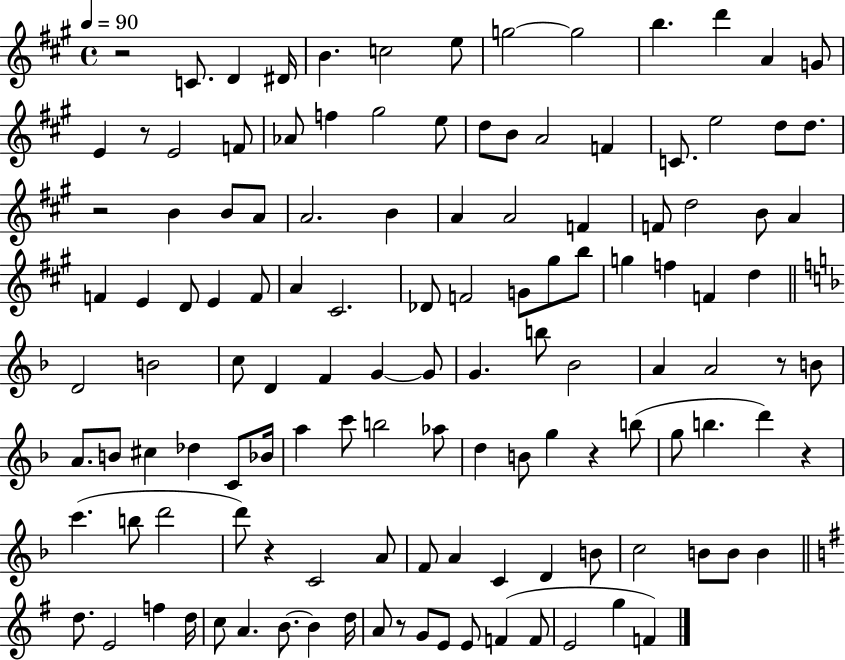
X:1
T:
M:C
L:1/8
Q:1/4=90
K:A
z4 =C3/2 D2 ^D/2 | B3 =c4 e | =g4- =g4 | b3 d'2 A2 =G |
E2 z E4 =F | _A =f2 g4 e | d B A4 =F2 | =C3/2 e4 d d3/2 |
z4 B2 B A | A6 B2 | A2 A4 =F2 | =F d4 B A2 |
=F2 E2 D E2 =F | A2 C6 | _D =F4 =G ^g b | =g2 =f2 =F2 d2 ||
K:F
D4 =B4 | c D2 F2 G2- G | G3 =b _B4 | A2 A4 z =B |
A3/2 =B ^c2 _d2 =C _B/2 | a2 c' =b4 _a | d2 =B g2 z2 (=b | g =b3 d'2) z2 |
(c'3 =b d'4 | d') z2 C4 A | F A2 C2 D2 =B | c4 =B =B =B2 ||
K:G
d3/2 E4 =f2 d/2 | c A3 B3/2- B2 d/2 | A z G E E (=F2 =F | E4 g2 =F2) |]